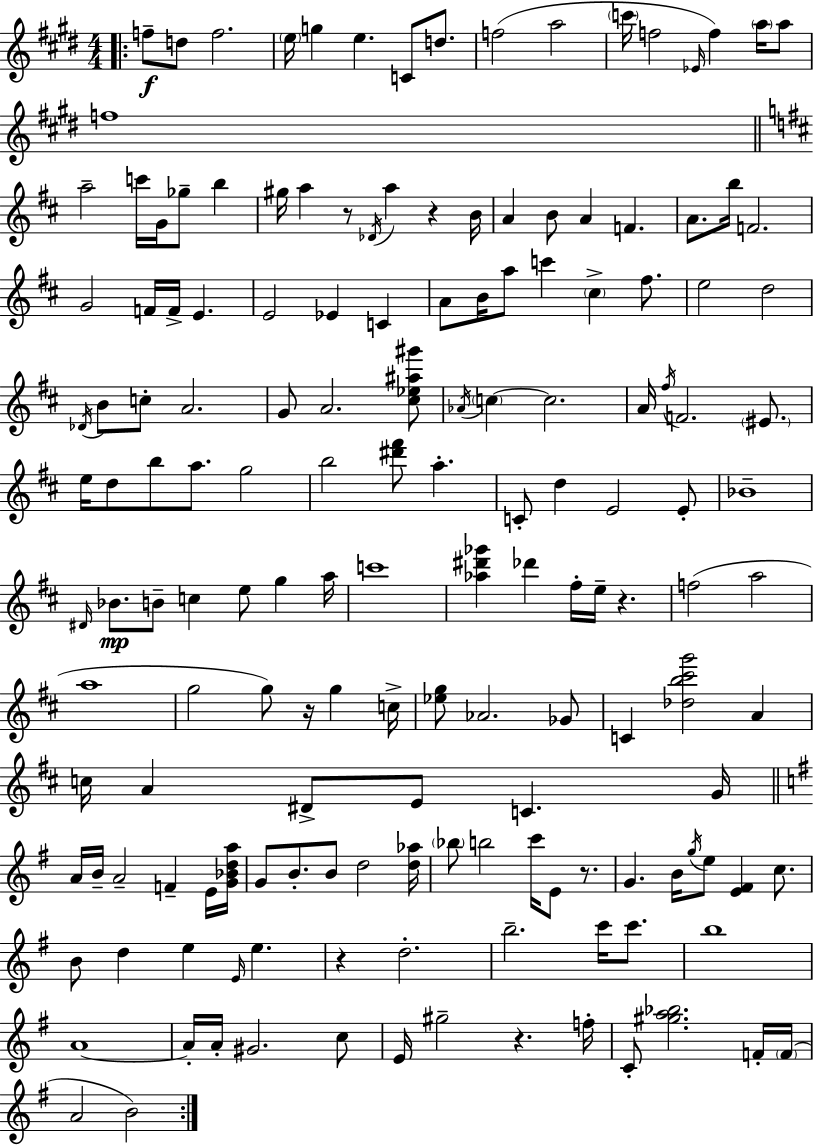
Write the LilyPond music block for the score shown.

{
  \clef treble
  \numericTimeSignature
  \time 4/4
  \key e \major
  \repeat volta 2 { \bar ".|:" f''8--\f d''8 f''2. | \parenthesize e''16 g''4 e''4. c'8 d''8. | f''2( a''2 | \parenthesize c'''16 f''2 \grace { ees'16 } f''4) \parenthesize a''16 a''8 | \break f''1 | \bar "||" \break \key b \minor a''2-- c'''16 g'16 ges''8-- b''4 | gis''16 a''4 r8 \acciaccatura { des'16 } a''4 r4 b'16 | a'4 b'8 a'4 f'4. | a'8. b''16 f'2. | \break g'2 f'16 f'16-> e'4. | e'2 ees'4 c'4 | a'8 b'16 a''8 c'''4 \parenthesize cis''4-> fis''8. | e''2 d''2 | \break \acciaccatura { des'16 } b'8 c''8-. a'2. | g'8 a'2. <cis'' ees'' ais'' gis'''>8 | \acciaccatura { aes'16 } \parenthesize c''4~ c''2. | a'16 \acciaccatura { fis''16 } f'2. \parenthesize eis'8. | \break e''16 d''8 b''8 a''8. g''2 | b''2 <dis''' fis'''>8 a''4.-. | c'8-. d''4 e'2 e'8-. | bes'1-- | \break \grace { dis'16 } bes'8.\mp b'8-- c''4 e''8 g''4 a''16 | c'''1 | <aes'' dis''' ges'''>4 des'''4 fis''16-. e''16-- r4. | f''2( a''2 | \break a''1 | g''2 g''8) r16 g''4 c''16-> | <ees'' g''>8 aes'2. ges'8 | c'4 <des'' b'' cis''' g'''>2 a'4 | \break c''16 a'4 dis'8-> e'8 c'4. g'16 | \bar "||" \break \key g \major a'16 b'16-- a'2-- f'4-- e'16 <g' bes' d'' a''>16 | g'8 b'8.-. b'8 d''2 <d'' aes''>16 | \parenthesize bes''8 b''2 c'''16 e'8 r8. | g'4. b'16 \acciaccatura { g''16 } e''8 <e' fis'>4 c''8. | \break b'8 d''4 e''4 \grace { e'16 } e''4. | r4 d''2.-. | b''2.-- c'''16 c'''8. | b''1 | \break a'1~ | a'16-. a'16-. gis'2. c''8 | e'16 gis''2-- r4. f''16-. | c'8-. <gis'' a'' bes''>2. f'16-. \parenthesize f'16( | \break a'2 b'2) | }
}